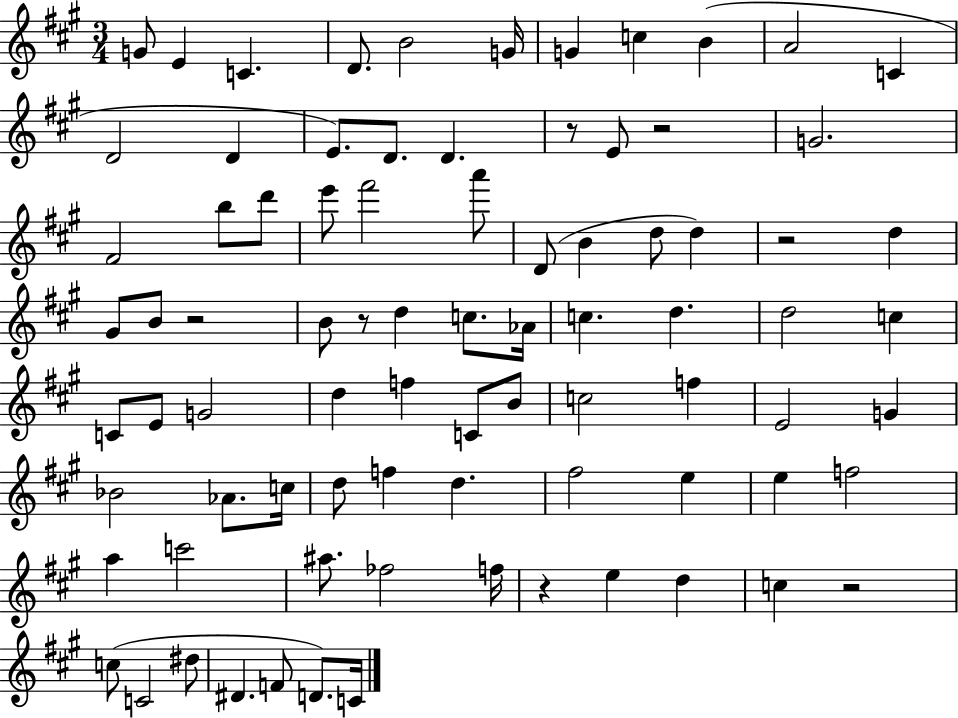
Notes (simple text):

G4/e E4/q C4/q. D4/e. B4/h G4/s G4/q C5/q B4/q A4/h C4/q D4/h D4/q E4/e. D4/e. D4/q. R/e E4/e R/h G4/h. F#4/h B5/e D6/e E6/e F#6/h A6/e D4/e B4/q D5/e D5/q R/h D5/q G#4/e B4/e R/h B4/e R/e D5/q C5/e. Ab4/s C5/q. D5/q. D5/h C5/q C4/e E4/e G4/h D5/q F5/q C4/e B4/e C5/h F5/q E4/h G4/q Bb4/h Ab4/e. C5/s D5/e F5/q D5/q. F#5/h E5/q E5/q F5/h A5/q C6/h A#5/e. Fb5/h F5/s R/q E5/q D5/q C5/q R/h C5/e C4/h D#5/e D#4/q. F4/e D4/e. C4/s